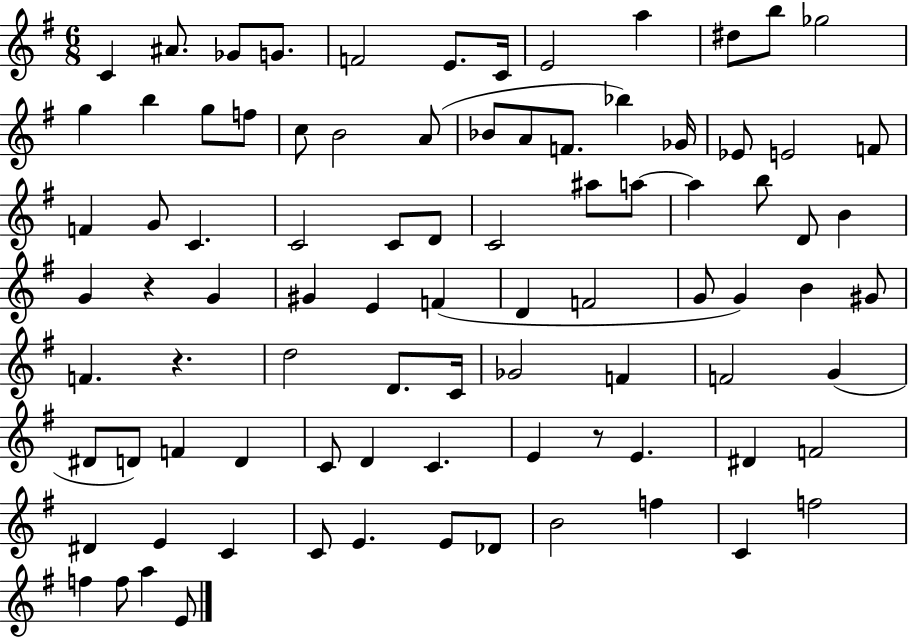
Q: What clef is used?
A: treble